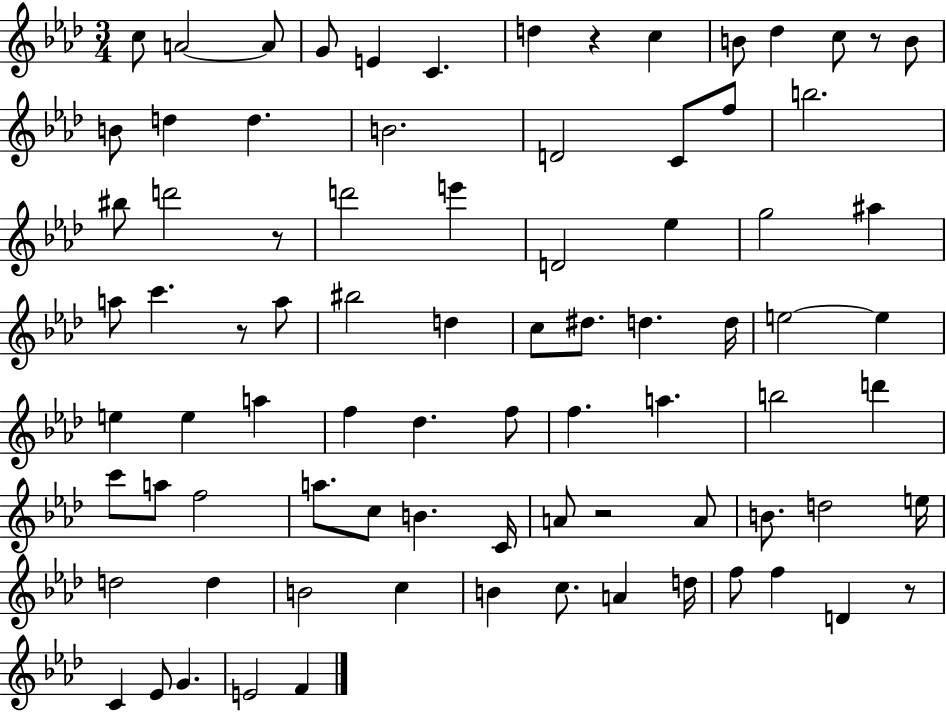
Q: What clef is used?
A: treble